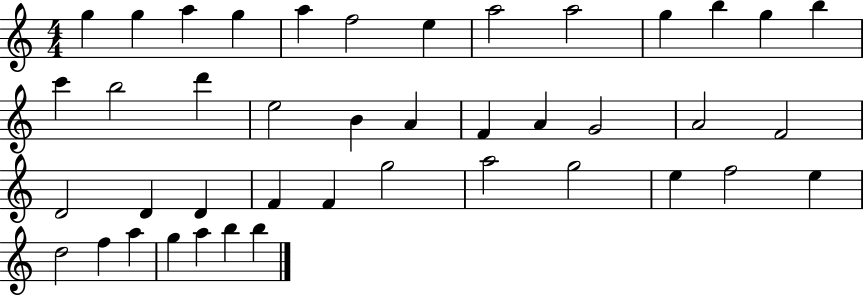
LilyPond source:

{
  \clef treble
  \numericTimeSignature
  \time 4/4
  \key c \major
  g''4 g''4 a''4 g''4 | a''4 f''2 e''4 | a''2 a''2 | g''4 b''4 g''4 b''4 | \break c'''4 b''2 d'''4 | e''2 b'4 a'4 | f'4 a'4 g'2 | a'2 f'2 | \break d'2 d'4 d'4 | f'4 f'4 g''2 | a''2 g''2 | e''4 f''2 e''4 | \break d''2 f''4 a''4 | g''4 a''4 b''4 b''4 | \bar "|."
}